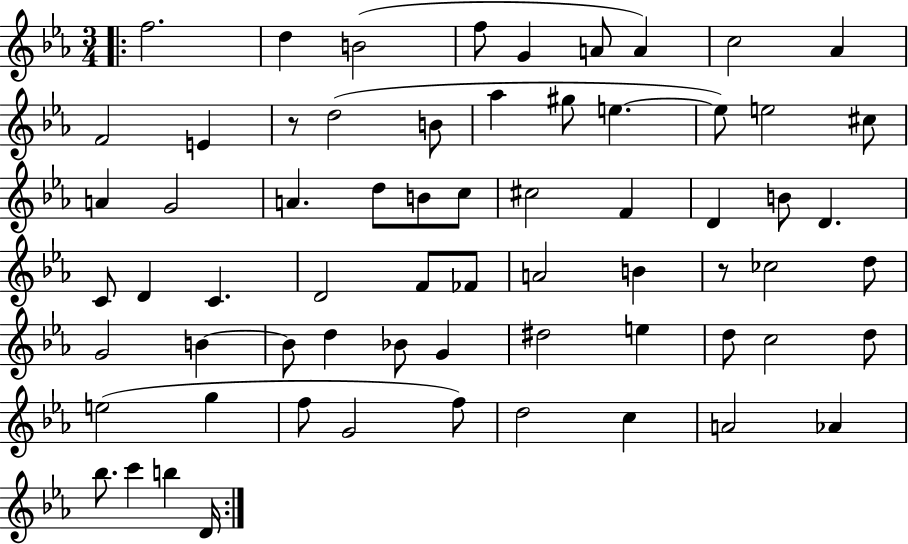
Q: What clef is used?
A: treble